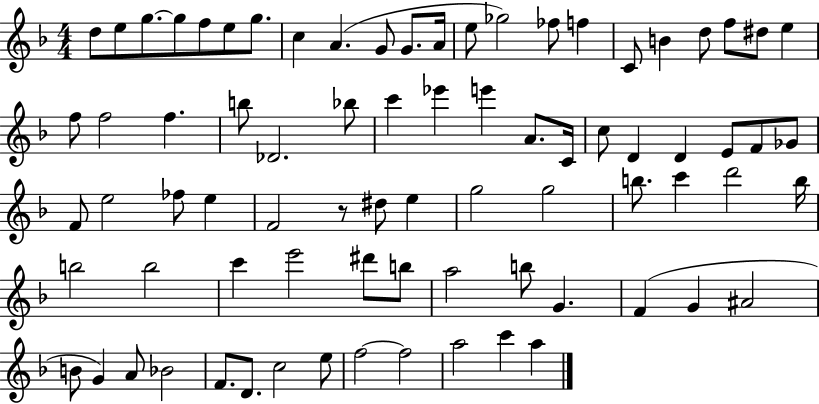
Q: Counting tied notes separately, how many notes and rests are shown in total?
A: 78